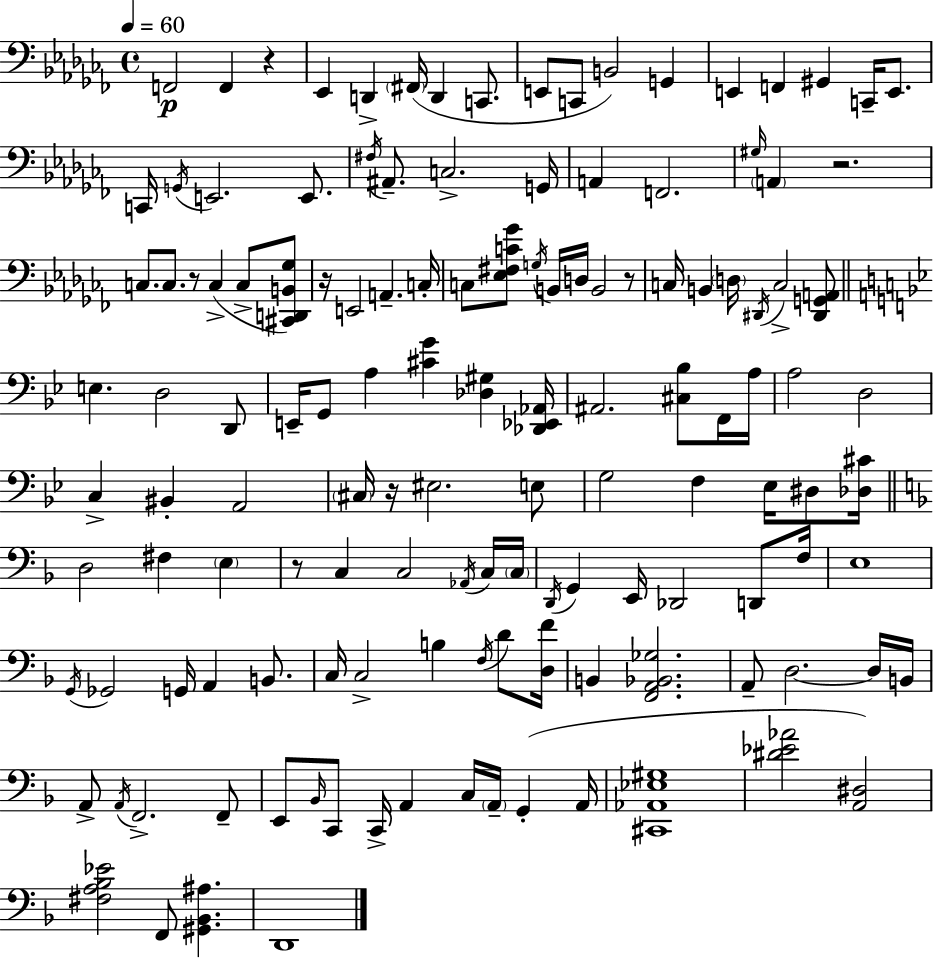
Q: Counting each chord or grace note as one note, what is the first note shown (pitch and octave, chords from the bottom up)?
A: F2